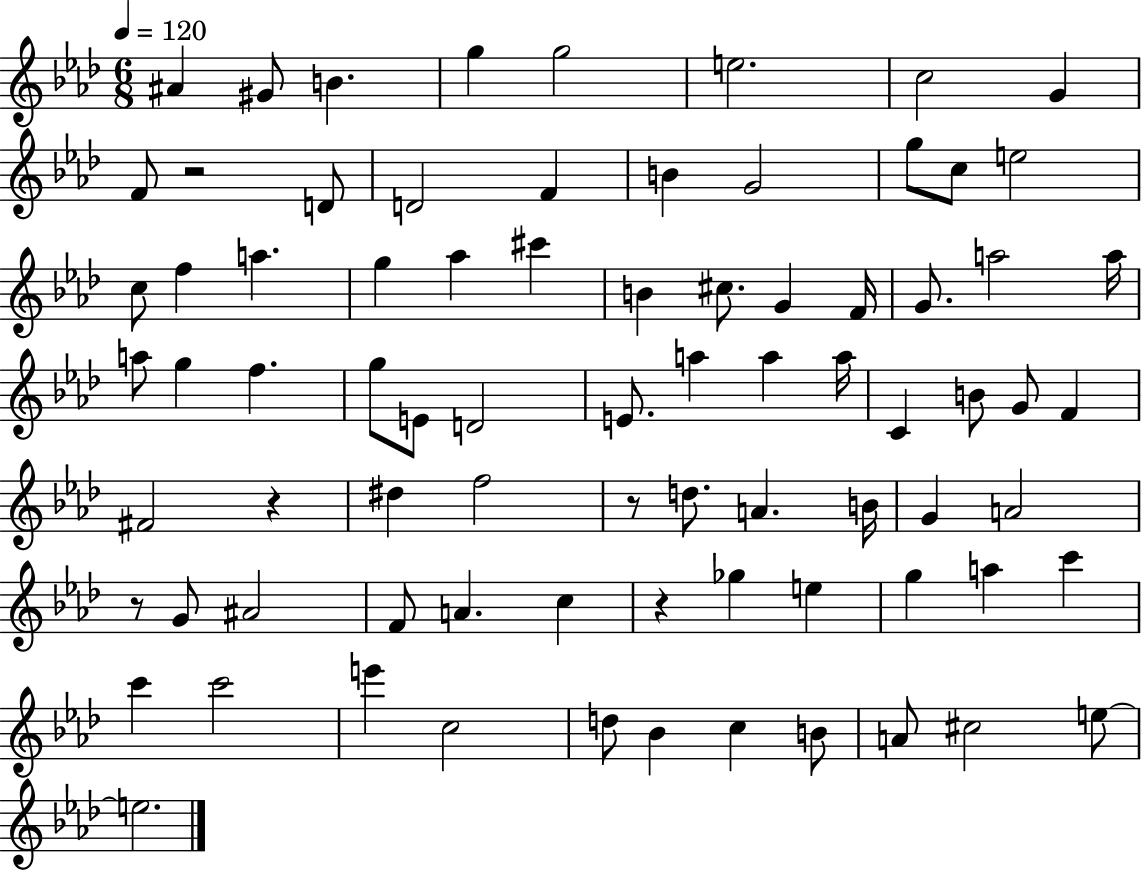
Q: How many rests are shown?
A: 5